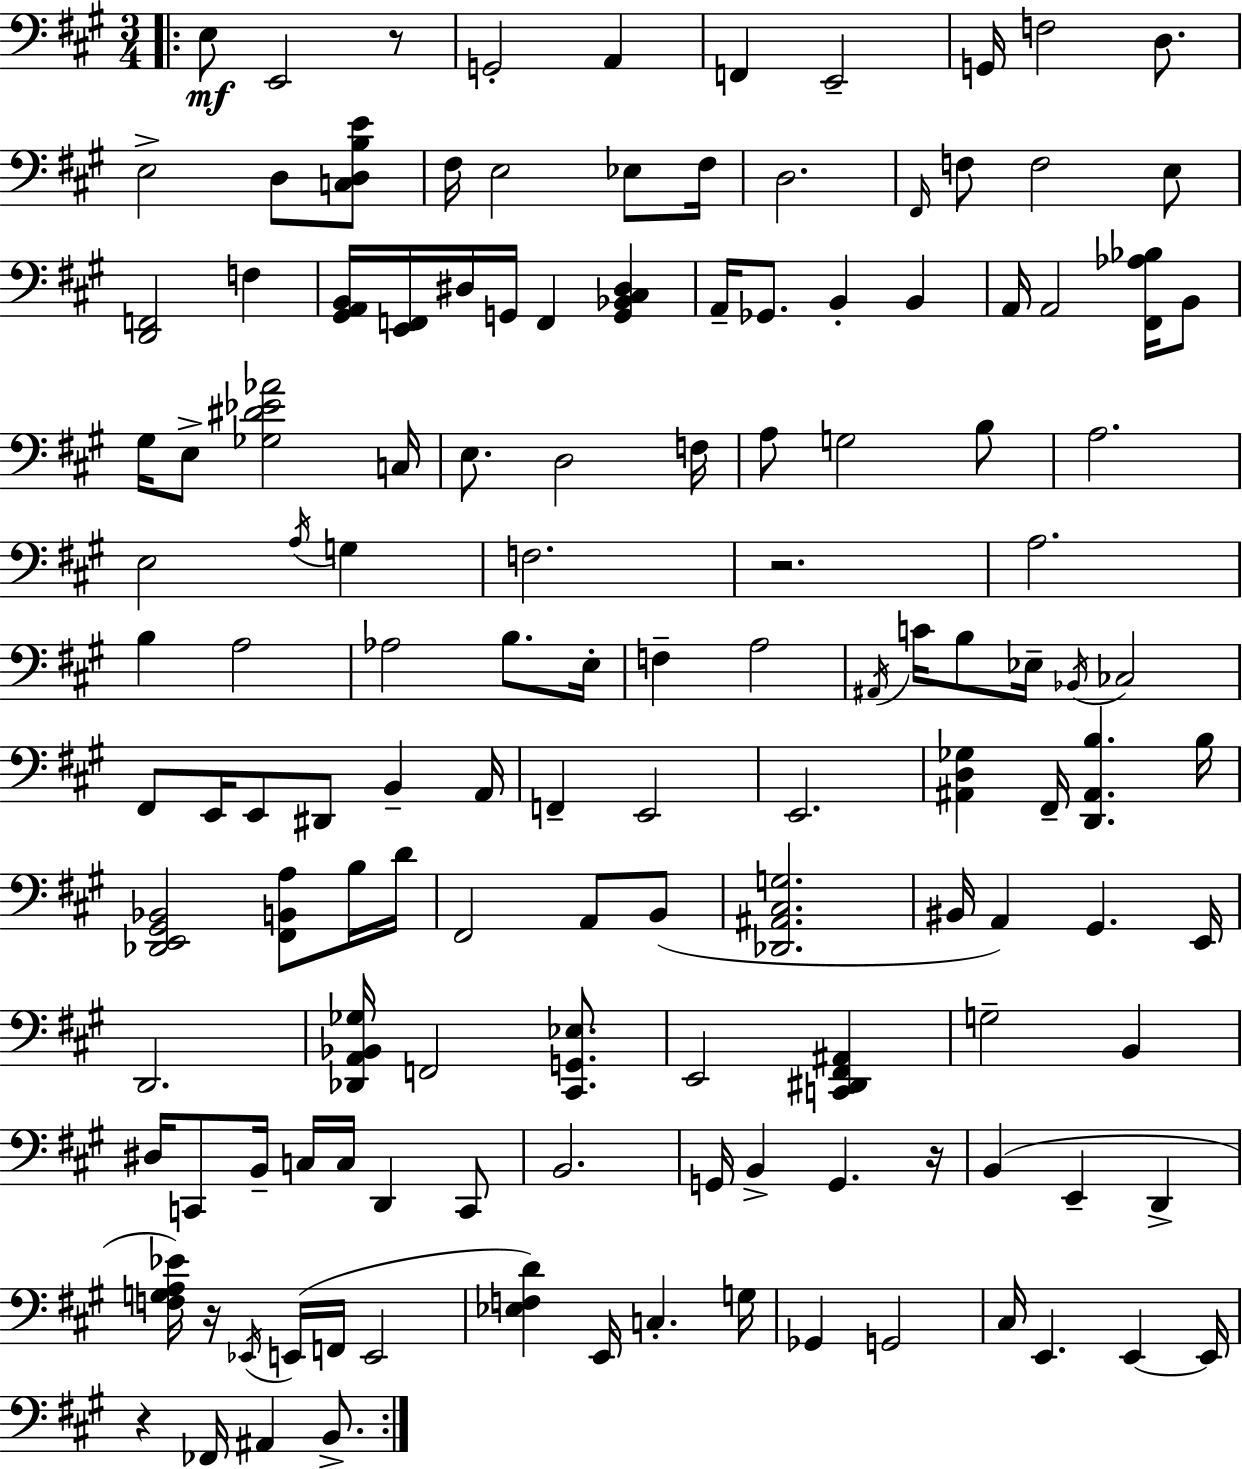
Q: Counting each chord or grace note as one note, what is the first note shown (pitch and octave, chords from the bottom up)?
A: E3